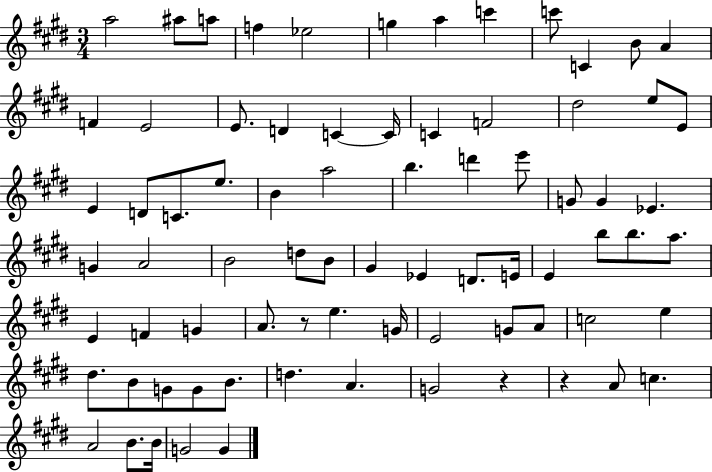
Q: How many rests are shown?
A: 3